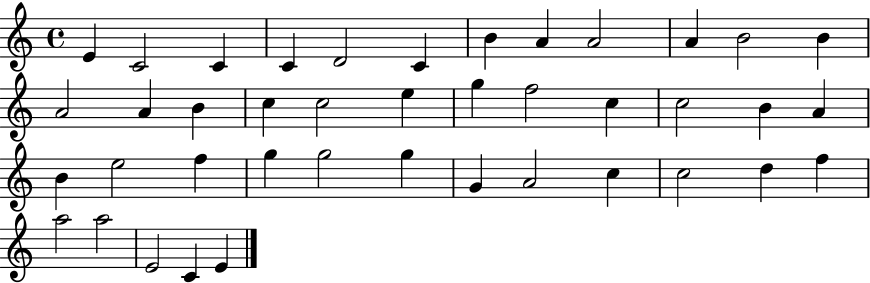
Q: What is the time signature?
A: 4/4